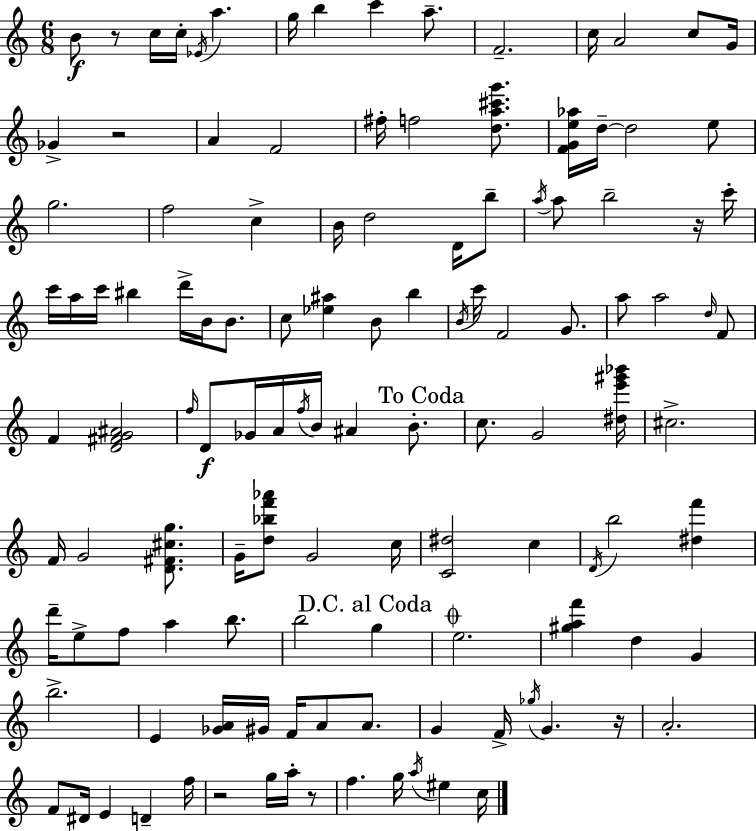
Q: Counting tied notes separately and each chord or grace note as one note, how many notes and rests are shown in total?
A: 121